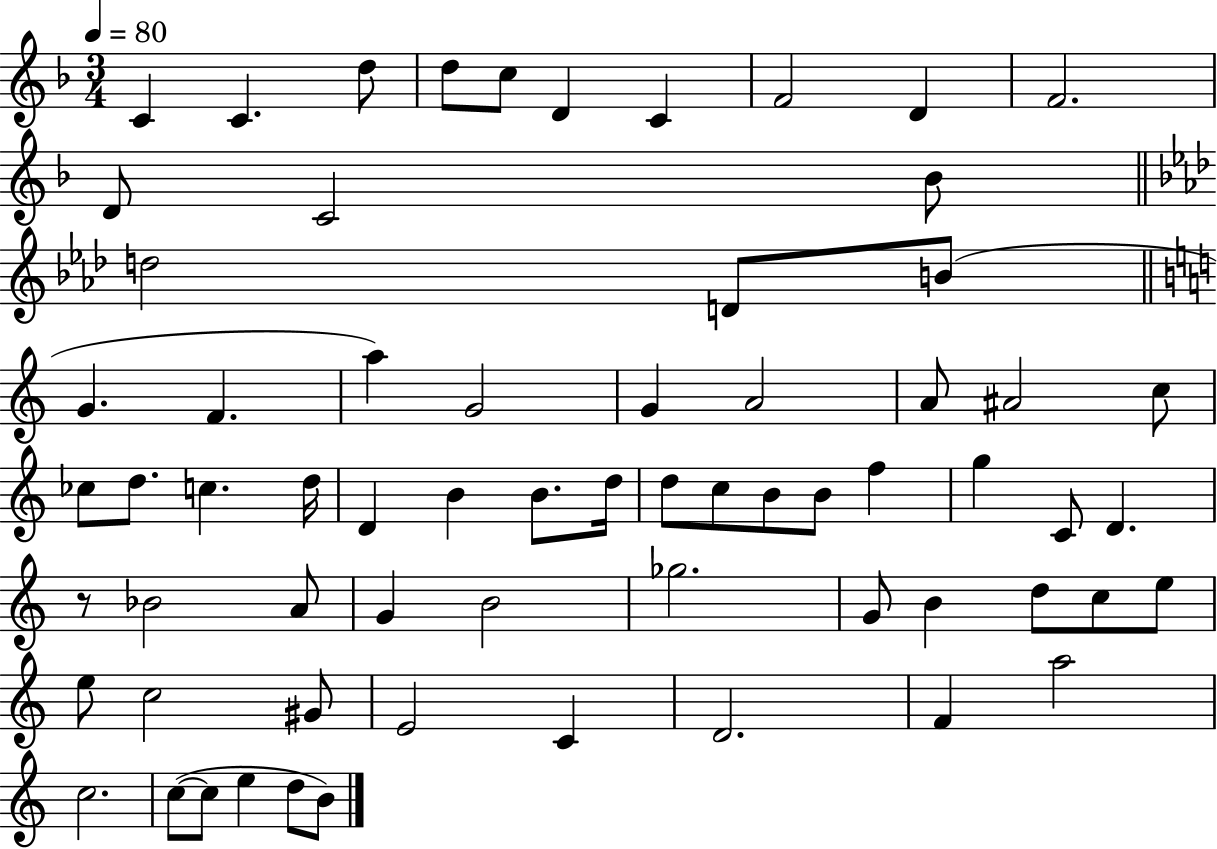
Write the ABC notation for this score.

X:1
T:
M:3/4
L:1/8
Q:1/4=80
K:F
C2 C3 d | d c D2 C2 | F4 D2 | F6 |
D C4 B ||
K:Fm
=d4 =D (=B ||
K:Am
G3 F3 | a2) G4 | G2 A4 | A ^A4 c |
_c d3/2 =c3 d/2 | D2 B2 B3/2 d/2 | d c B B f2 | g2 C D3 |
z _B4 A | G2 B4 | _g6 | G B2 d c e |
e c4 ^G | E4 C2 | D6 | F2 a4 |
c6 | (c- c e2 d B) |]